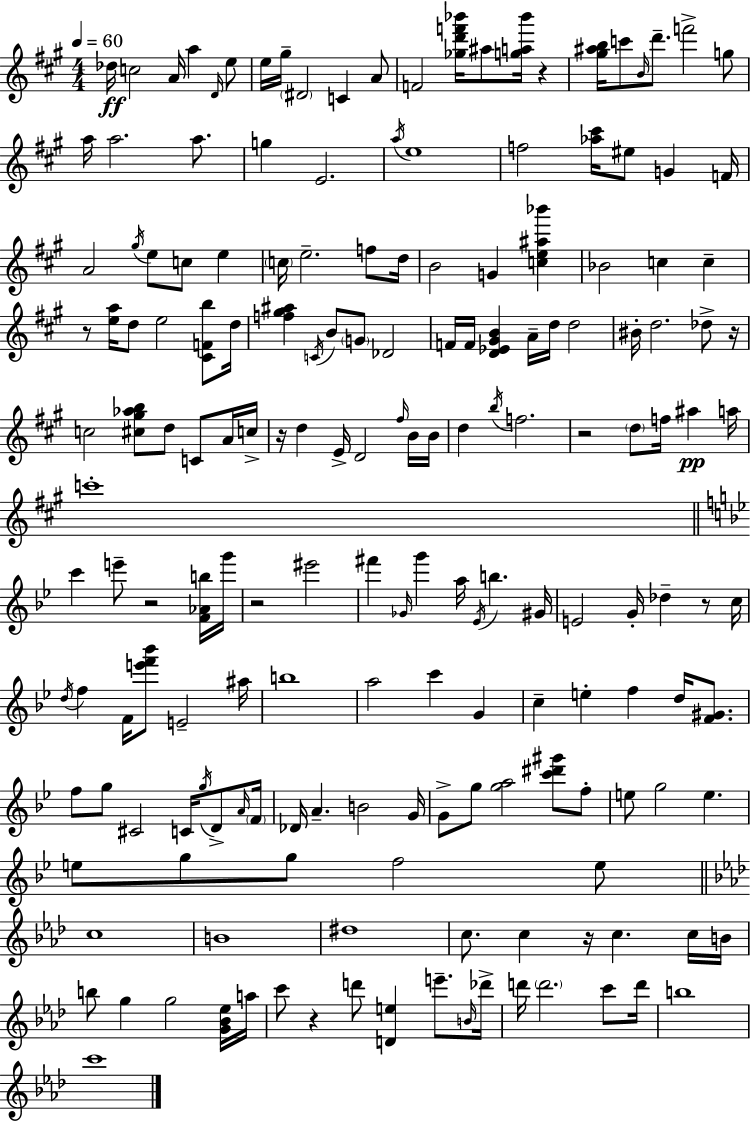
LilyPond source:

{
  \clef treble
  \numericTimeSignature
  \time 4/4
  \key a \major
  \tempo 4 = 60
  des''16\ff c''2 a'16 a''4 \grace { d'16 } e''8 | e''16 gis''16-- \parenthesize dis'2 c'4 a'8 | f'2 <ges'' d''' f''' bes'''>16 ais''8 <g'' a'' bes'''>16 r4 | <gis'' ais'' b''>16 c'''8 \grace { b'16 } d'''8.-- f'''2-> g''8 | \break a''16 a''2. a''8. | g''4 e'2. | \acciaccatura { a''16 } e''1 | f''2 <aes'' cis'''>16 eis''8 g'4 f'16 | \break a'2 \acciaccatura { gis''16 } e''8 c''8 e''4 | \parenthesize c''16 e''2.-- f''8 d''16 | b'2 g'4 <c'' e'' ais'' bes'''>4 | bes'2 c''4 c''4-- | \break r8 <e'' a''>16 d''8 e''2 <cis' f' b''>8 d''16 | <f'' gis'' ais''>4 \acciaccatura { c'16 } b'8 \parenthesize g'8 des'2 | f'16 f'16 <d' ees' gis' b'>4 a'16-- d''16 d''2 | bis'16-. d''2. des''8-> r16 | \break c''2 <cis'' gis'' aes'' b''>8 d''8 c'8 a'16 c''16-> | r16 d''4 e'16-> d'2 \grace { fis''16 } b'16 b'16 | d''4 \acciaccatura { b''16 } f''2. | r2 \parenthesize d''8 f''16 ais''4\pp a''16 | \break c'''1-. | \bar "||" \break \key bes \major c'''4 e'''8-- r2 <f' aes' b''>16 g'''16 | r2 eis'''2 | fis'''4 \grace { ges'16 } g'''4 a''16 \acciaccatura { ees'16 } b''4. gis'16 | e'2 g'16-. des''4-- r8 c''16 | \break \acciaccatura { d''16 } f''4 f'16 <e''' f''' bes'''>8 e'2-- ais''16 | b''1 | a''2 c'''4 g'4 | c''4-- e''4-. f''4 d''16 <f' gis'>8. | \break f''8 g''8 cis'2 c'16 \acciaccatura { g''16 } d'8-> \grace { a'16 } \parenthesize f'16 | des'16 a'4.-- b'2 g'16 | g'8-> g''8 <g'' a''>2 <c''' dis''' gis'''>8 f''8-. | e''8 g''2 e''4. | \break e''8 g''8 g''8 f''2 e''8 | \bar "||" \break \key aes \major c''1 | b'1 | dis''1 | c''8. c''4 r16 c''4. c''16 b'16 | \break b''8 g''4 g''2 <g' bes' ees''>16 a''16 | c'''8 r4 d'''8 <d' e''>4 e'''8.-- \grace { b'16 } des'''16-> | d'''16 \parenthesize d'''2. c'''8 d'''16 | b''1 | \break c'''1 | \bar "|."
}